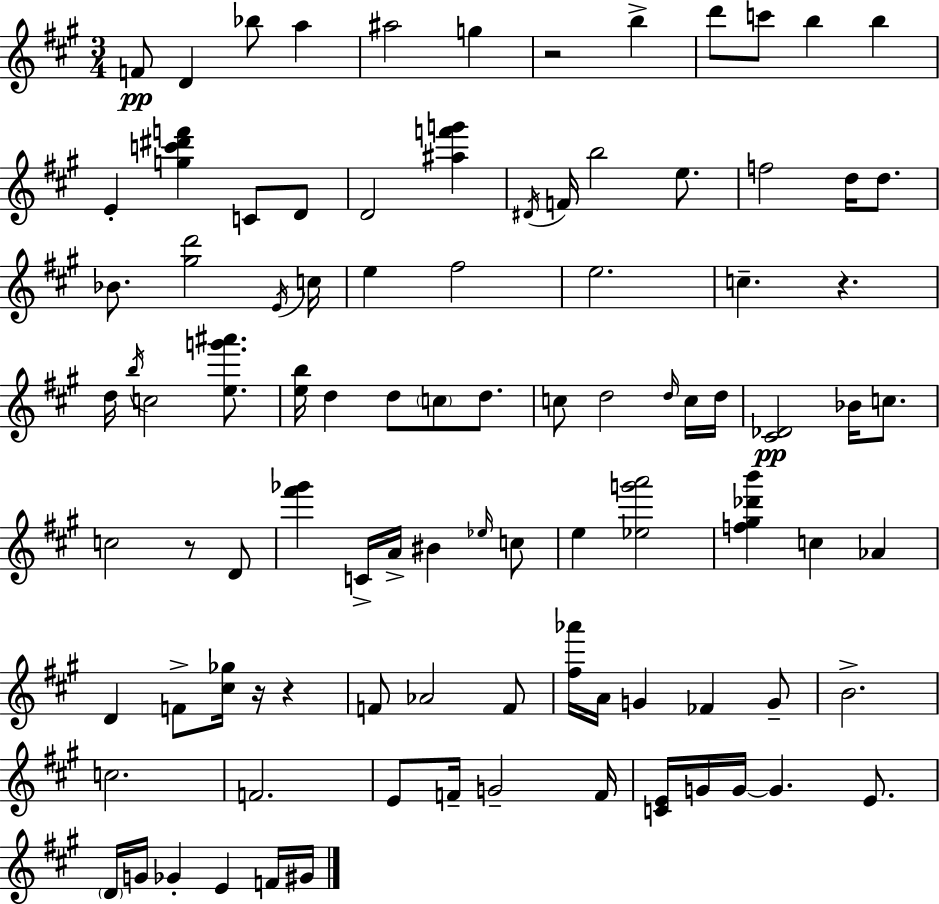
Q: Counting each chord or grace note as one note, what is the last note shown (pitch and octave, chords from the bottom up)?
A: G#4